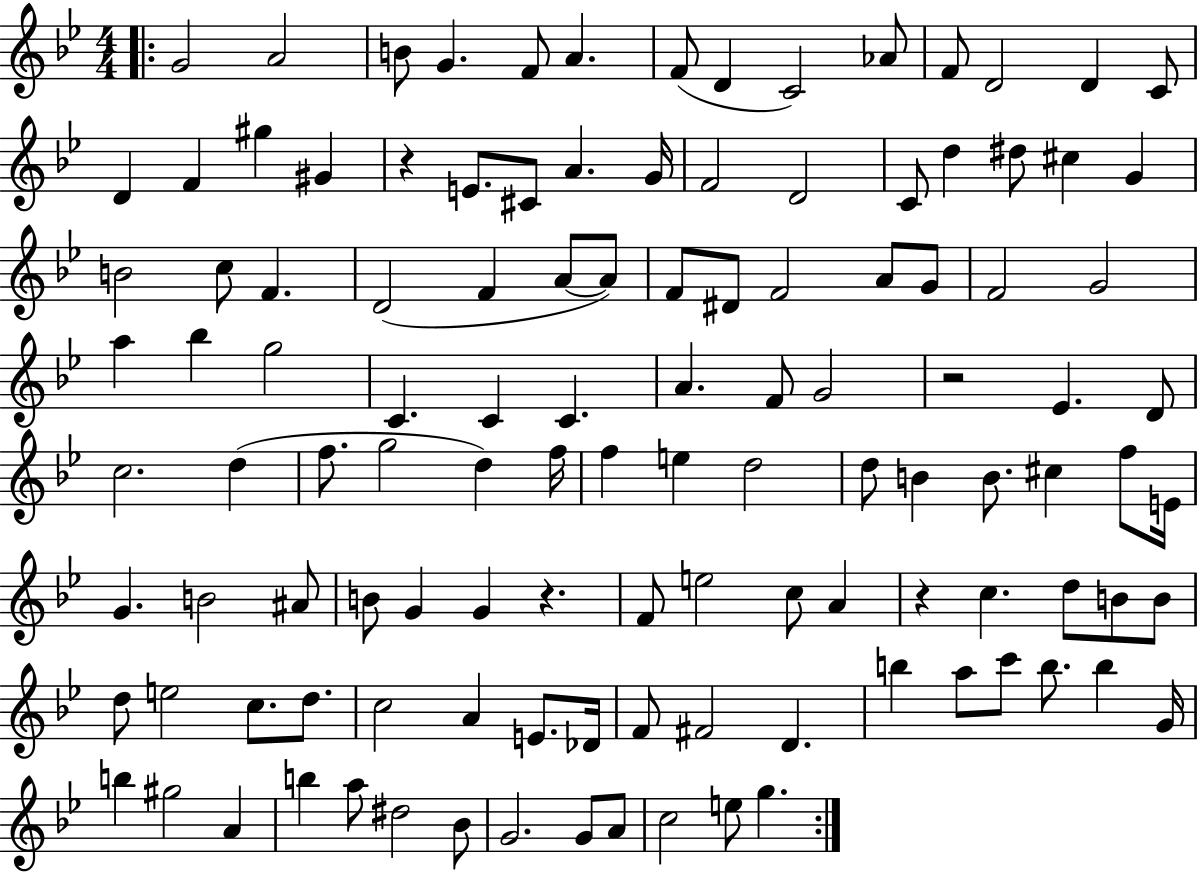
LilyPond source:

{
  \clef treble
  \numericTimeSignature
  \time 4/4
  \key bes \major
  \repeat volta 2 { \bar ".|:" g'2 a'2 | b'8 g'4. f'8 a'4. | f'8( d'4 c'2) aes'8 | f'8 d'2 d'4 c'8 | \break d'4 f'4 gis''4 gis'4 | r4 e'8. cis'8 a'4. g'16 | f'2 d'2 | c'8 d''4 dis''8 cis''4 g'4 | \break b'2 c''8 f'4. | d'2( f'4 a'8~ a'8) | f'8 dis'8 f'2 a'8 g'8 | f'2 g'2 | \break a''4 bes''4 g''2 | c'4. c'4 c'4. | a'4. f'8 g'2 | r2 ees'4. d'8 | \break c''2. d''4( | f''8. g''2 d''4) f''16 | f''4 e''4 d''2 | d''8 b'4 b'8. cis''4 f''8 e'16 | \break g'4. b'2 ais'8 | b'8 g'4 g'4 r4. | f'8 e''2 c''8 a'4 | r4 c''4. d''8 b'8 b'8 | \break d''8 e''2 c''8. d''8. | c''2 a'4 e'8. des'16 | f'8 fis'2 d'4. | b''4 a''8 c'''8 b''8. b''4 g'16 | \break b''4 gis''2 a'4 | b''4 a''8 dis''2 bes'8 | g'2. g'8 a'8 | c''2 e''8 g''4. | \break }
}